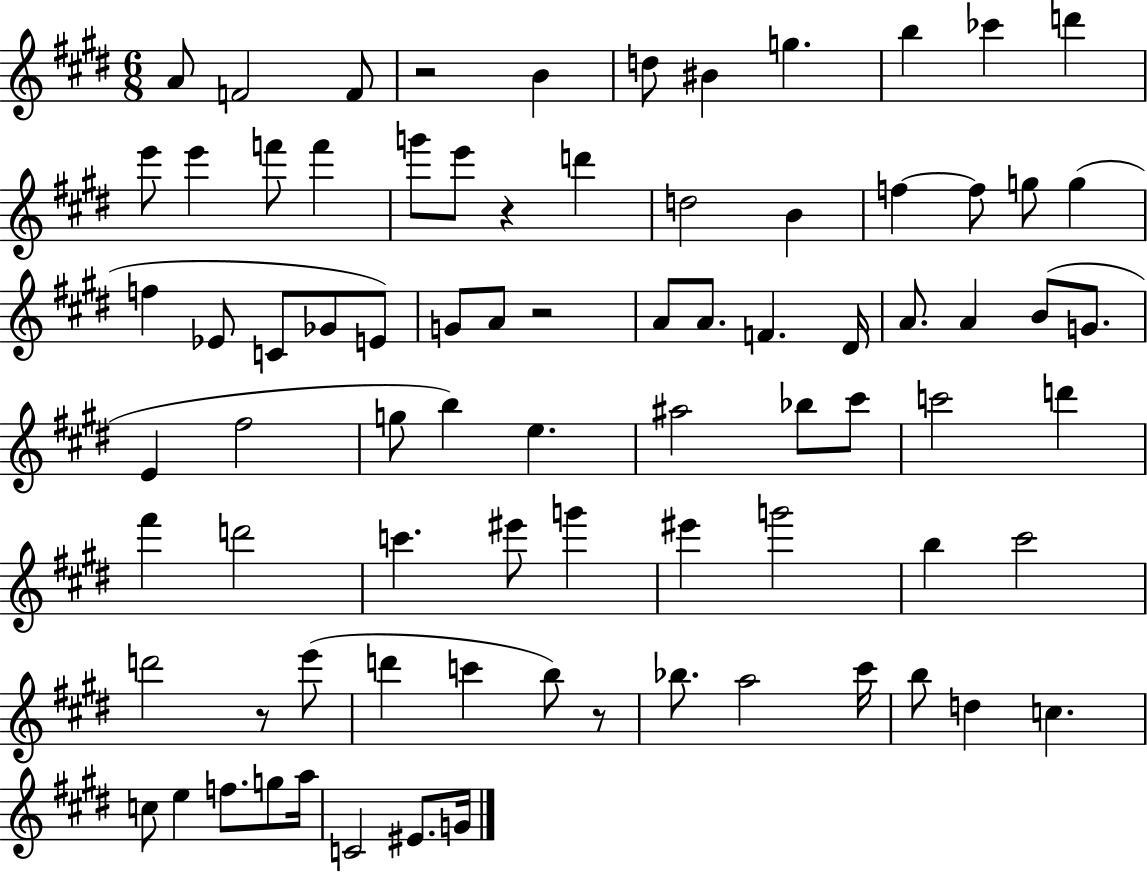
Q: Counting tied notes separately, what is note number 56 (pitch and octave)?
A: B5